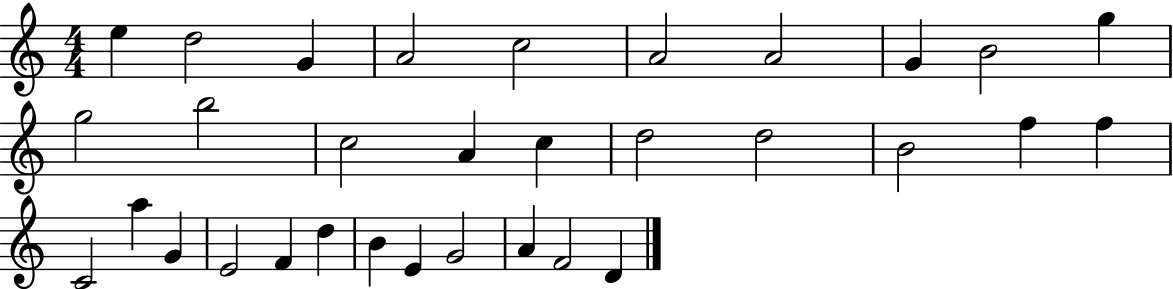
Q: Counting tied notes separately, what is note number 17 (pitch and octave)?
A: D5